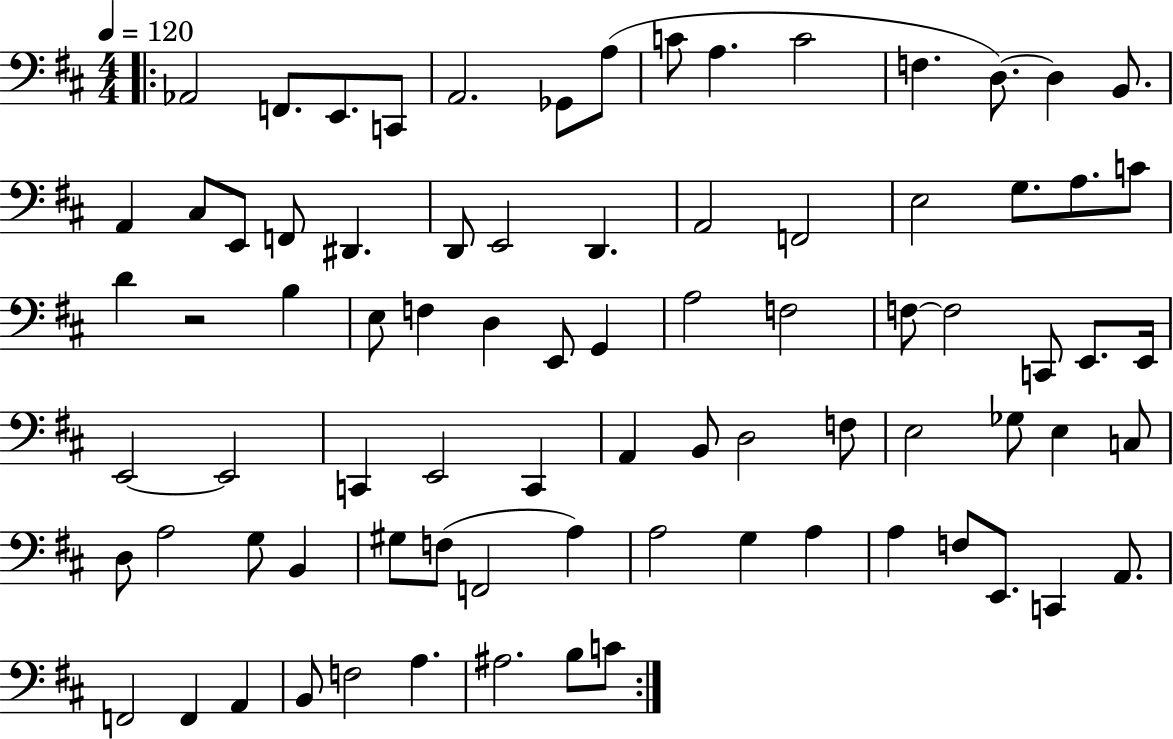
{
  \clef bass
  \numericTimeSignature
  \time 4/4
  \key d \major
  \tempo 4 = 120
  \repeat volta 2 { \bar ".|:" aes,2 f,8. e,8. c,8 | a,2. ges,8 a8( | c'8 a4. c'2 | f4. d8.~) d4 b,8. | \break a,4 cis8 e,8 f,8 dis,4. | d,8 e,2 d,4. | a,2 f,2 | e2 g8. a8. c'8 | \break d'4 r2 b4 | e8 f4 d4 e,8 g,4 | a2 f2 | f8~ f2 c,8 e,8. e,16 | \break e,2~ e,2 | c,4 e,2 c,4 | a,4 b,8 d2 f8 | e2 ges8 e4 c8 | \break d8 a2 g8 b,4 | gis8 f8( f,2 a4) | a2 g4 a4 | a4 f8 e,8. c,4 a,8. | \break f,2 f,4 a,4 | b,8 f2 a4. | ais2. b8 c'8 | }
}